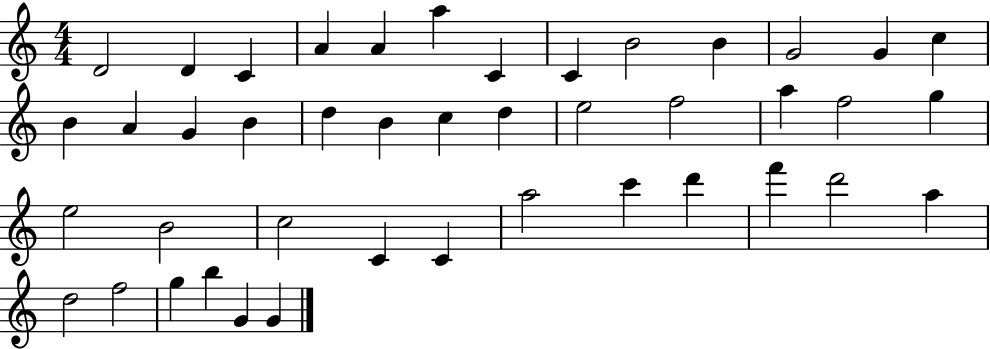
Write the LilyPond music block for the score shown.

{
  \clef treble
  \numericTimeSignature
  \time 4/4
  \key c \major
  d'2 d'4 c'4 | a'4 a'4 a''4 c'4 | c'4 b'2 b'4 | g'2 g'4 c''4 | \break b'4 a'4 g'4 b'4 | d''4 b'4 c''4 d''4 | e''2 f''2 | a''4 f''2 g''4 | \break e''2 b'2 | c''2 c'4 c'4 | a''2 c'''4 d'''4 | f'''4 d'''2 a''4 | \break d''2 f''2 | g''4 b''4 g'4 g'4 | \bar "|."
}